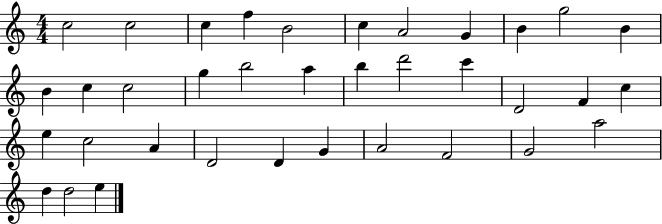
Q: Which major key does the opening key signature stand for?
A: C major